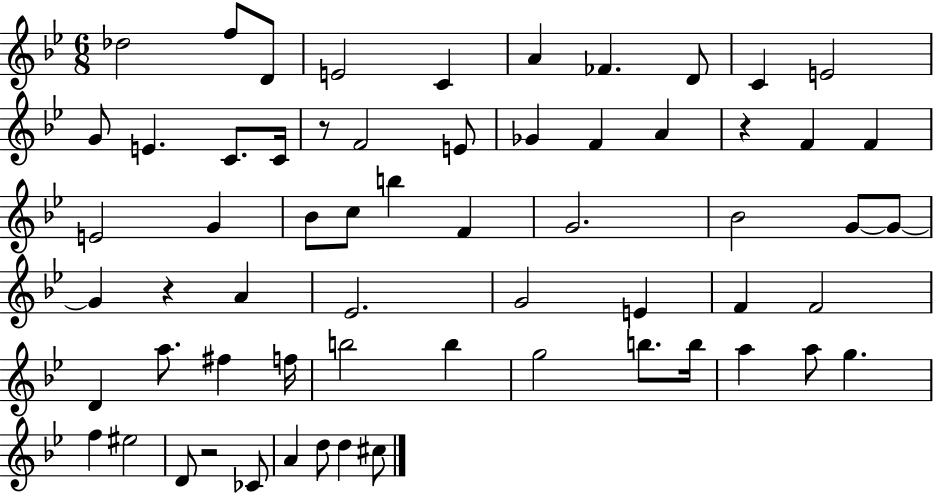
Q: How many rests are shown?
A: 4